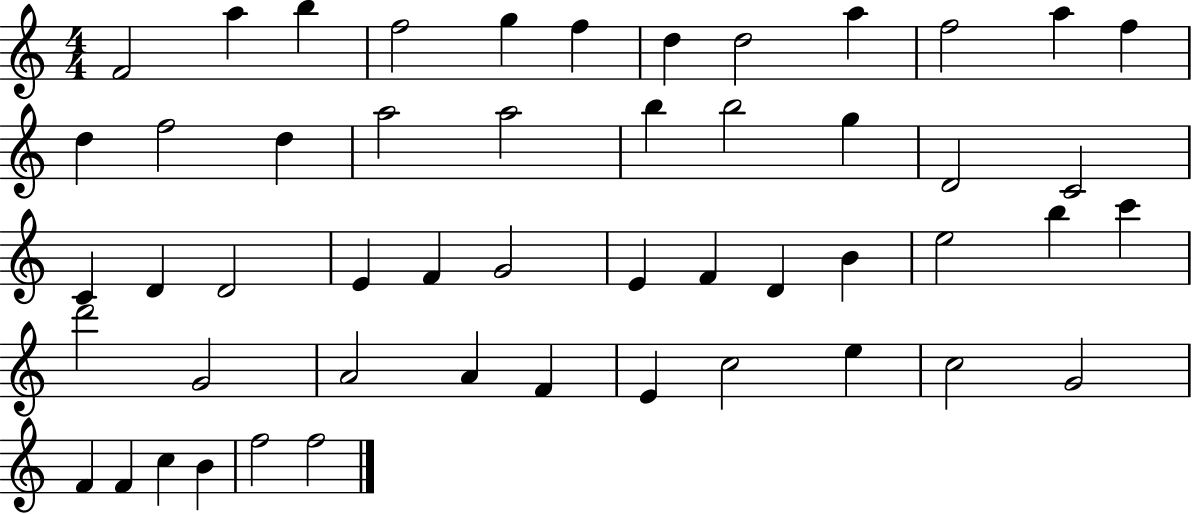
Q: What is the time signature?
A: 4/4